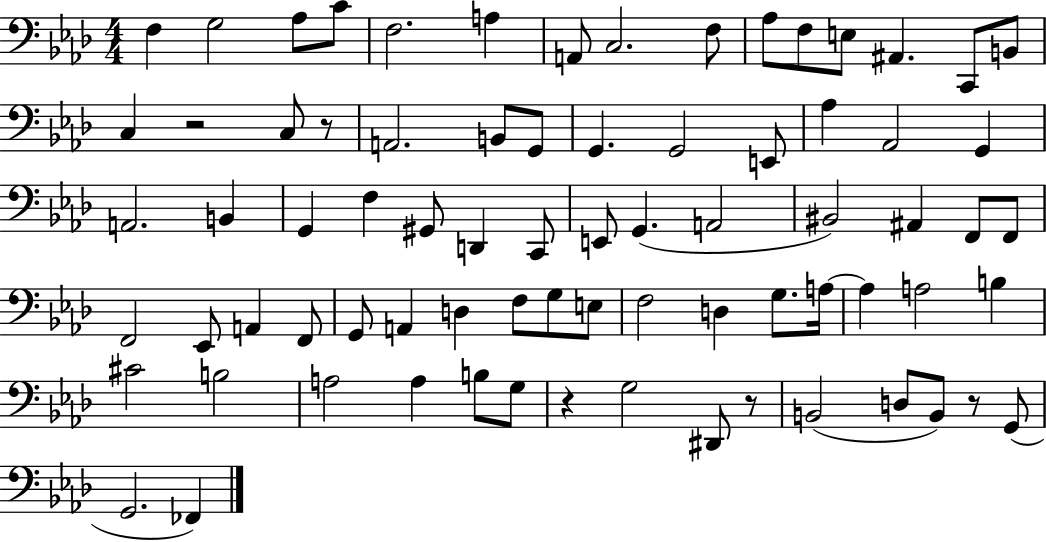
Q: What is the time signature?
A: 4/4